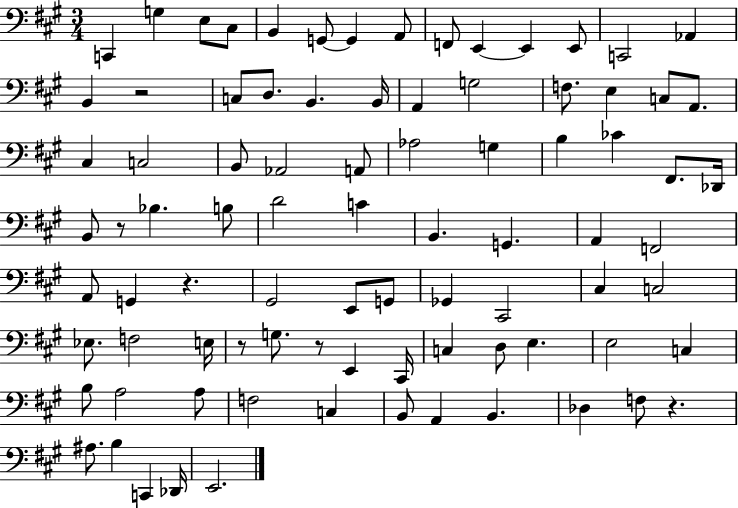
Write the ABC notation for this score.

X:1
T:
M:3/4
L:1/8
K:A clef=bass
=C,,2 =G,2 E, ^C, | B,,2 =G,,- =G,,2 A,, | =F,, E,,2- E,,2 E,, | =C,,4 _A,,2 |
B,,2 z4 | =C, D,3/2 B,,3 B,,/2 | A,,2 =G,4 | =F,3/2 E,2 =C, A,,3/2 |
C,2 =C,4 | B,, _A,,4 =A,, | _A,4 =G,2 | B,2 _C2 F,,3/2 _D,,/2 |
B,, z _B,3 =B, | D4 =C2 | B,,3 =G,,3 | A,,2 =F,,4 |
A,, =G,,2 z3 | G,,4 E,, =G,, | _G,,2 C,,4 | C,2 =C,4 |
_E,3/2 =F,4 =E,/2 | z =G,3/2 z E,,2 C,,/2 | =C,2 D, E,3 | E,4 =C,2 |
B, A,4 A, | =F,4 =C,2 | B,, A,,2 B,,3 | _D,2 =F, z3 |
^A,3/2 B,2 =C,,2 _D,,/2 | E,,6 |]